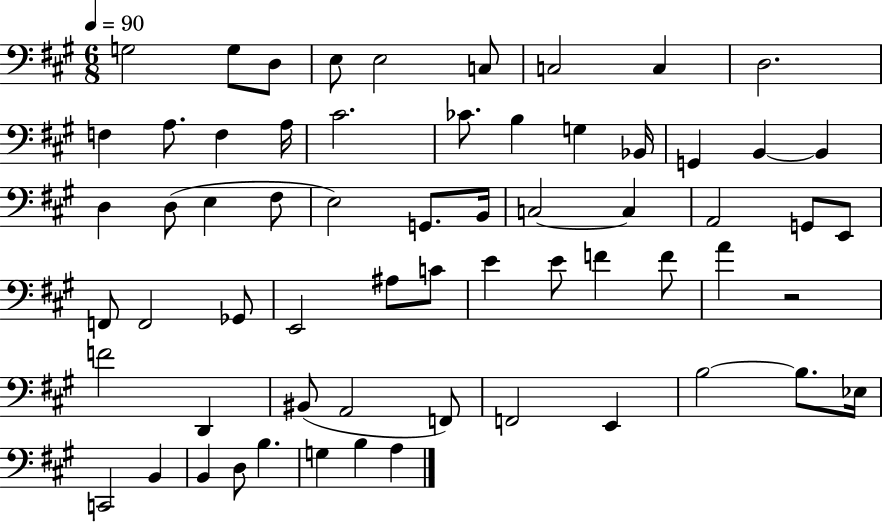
G3/h G3/e D3/e E3/e E3/h C3/e C3/h C3/q D3/h. F3/q A3/e. F3/q A3/s C#4/h. Cb4/e. B3/q G3/q Bb2/s G2/q B2/q B2/q D3/q D3/e E3/q F#3/e E3/h G2/e. B2/s C3/h C3/q A2/h G2/e E2/e F2/e F2/h Gb2/e E2/h A#3/e C4/e E4/q E4/e F4/q F4/e A4/q R/h F4/h D2/q B#2/e A2/h F2/e F2/h E2/q B3/h B3/e. Eb3/s C2/h B2/q B2/q D3/e B3/q. G3/q B3/q A3/q